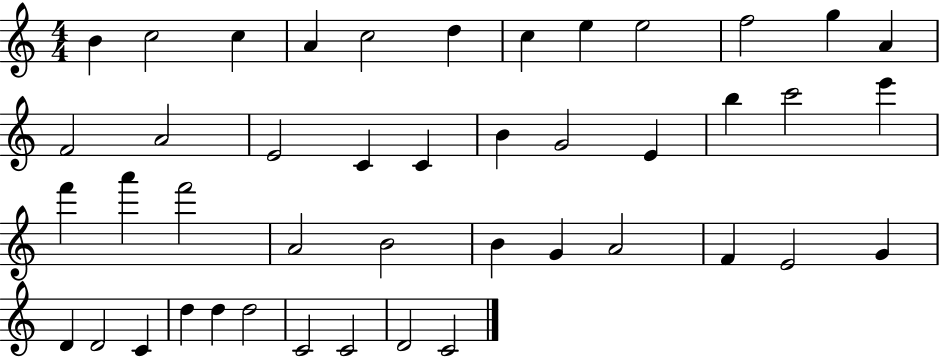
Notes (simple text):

B4/q C5/h C5/q A4/q C5/h D5/q C5/q E5/q E5/h F5/h G5/q A4/q F4/h A4/h E4/h C4/q C4/q B4/q G4/h E4/q B5/q C6/h E6/q F6/q A6/q F6/h A4/h B4/h B4/q G4/q A4/h F4/q E4/h G4/q D4/q D4/h C4/q D5/q D5/q D5/h C4/h C4/h D4/h C4/h